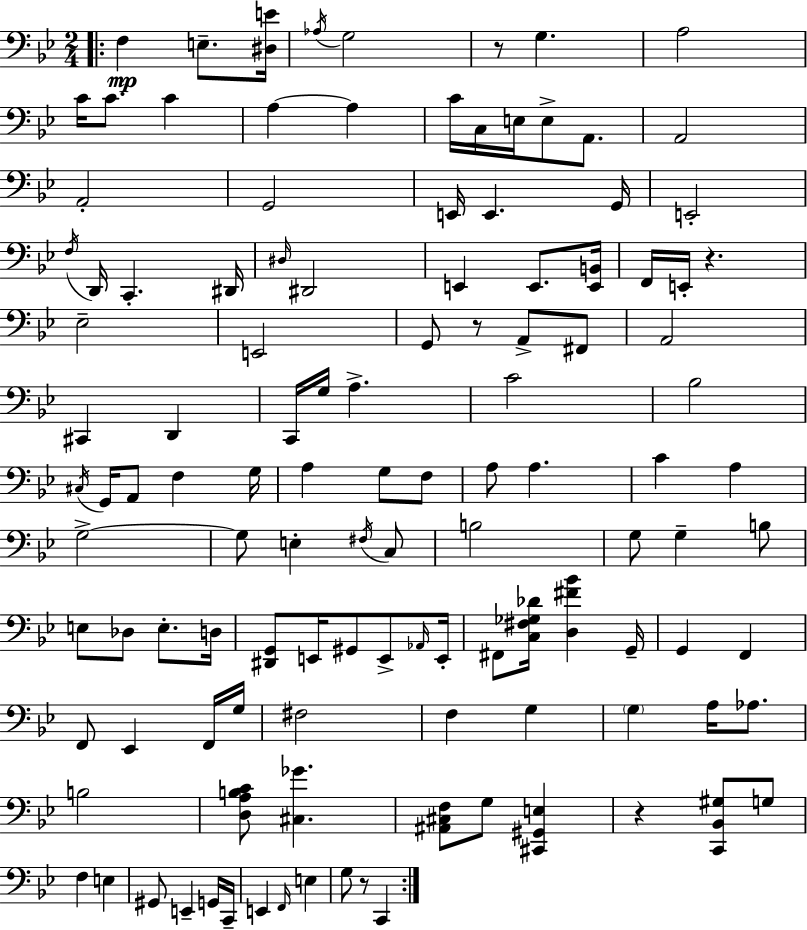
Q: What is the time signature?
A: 2/4